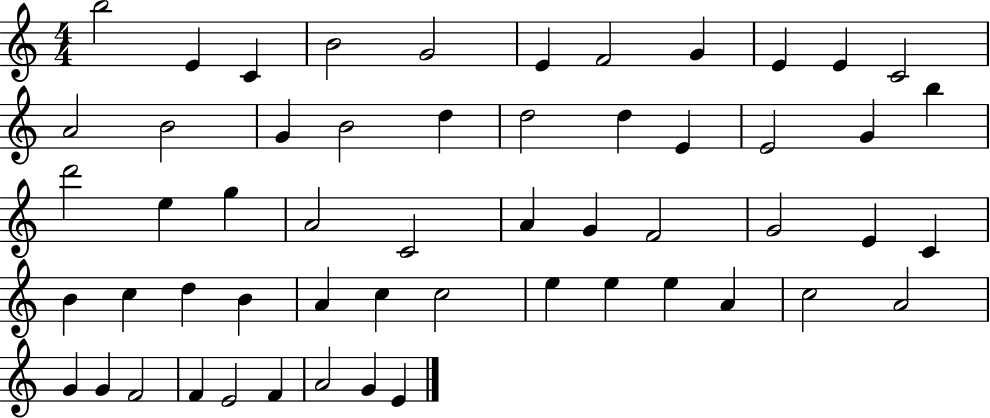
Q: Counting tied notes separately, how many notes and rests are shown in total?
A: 55